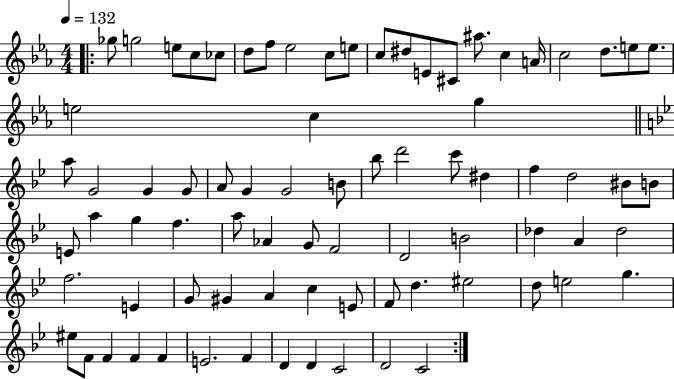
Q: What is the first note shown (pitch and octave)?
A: Gb5